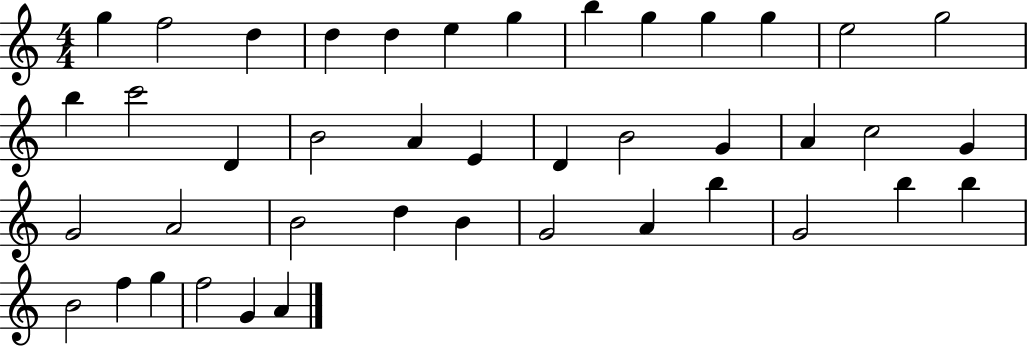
{
  \clef treble
  \numericTimeSignature
  \time 4/4
  \key c \major
  g''4 f''2 d''4 | d''4 d''4 e''4 g''4 | b''4 g''4 g''4 g''4 | e''2 g''2 | \break b''4 c'''2 d'4 | b'2 a'4 e'4 | d'4 b'2 g'4 | a'4 c''2 g'4 | \break g'2 a'2 | b'2 d''4 b'4 | g'2 a'4 b''4 | g'2 b''4 b''4 | \break b'2 f''4 g''4 | f''2 g'4 a'4 | \bar "|."
}